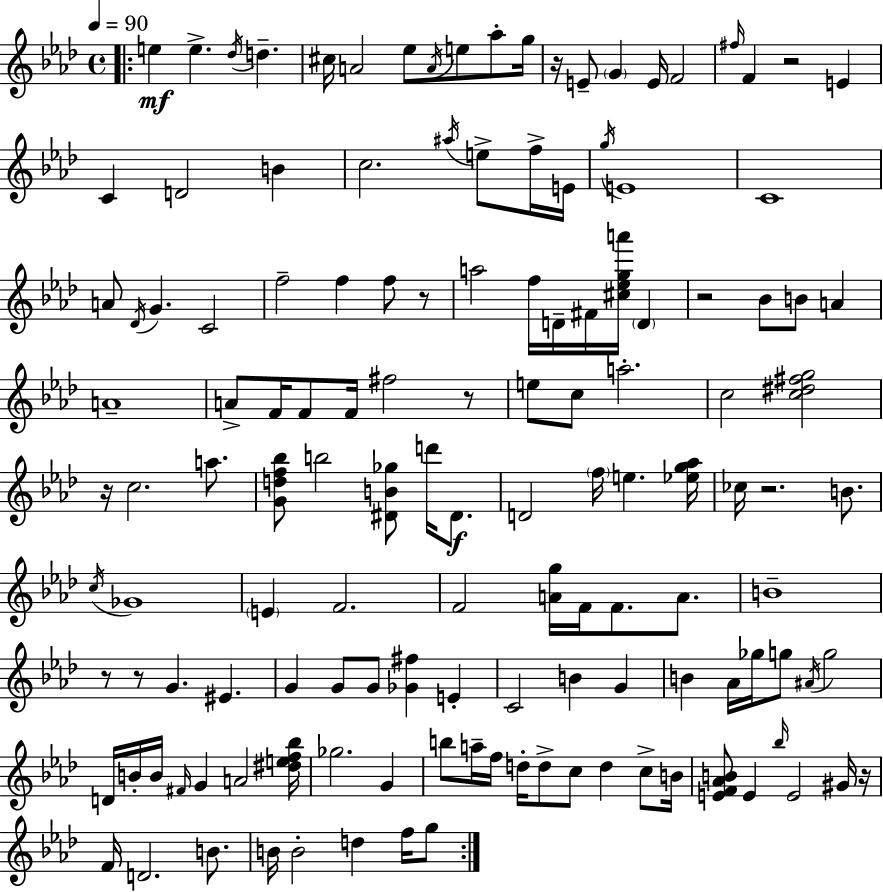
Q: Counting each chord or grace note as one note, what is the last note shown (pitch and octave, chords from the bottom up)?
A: G5